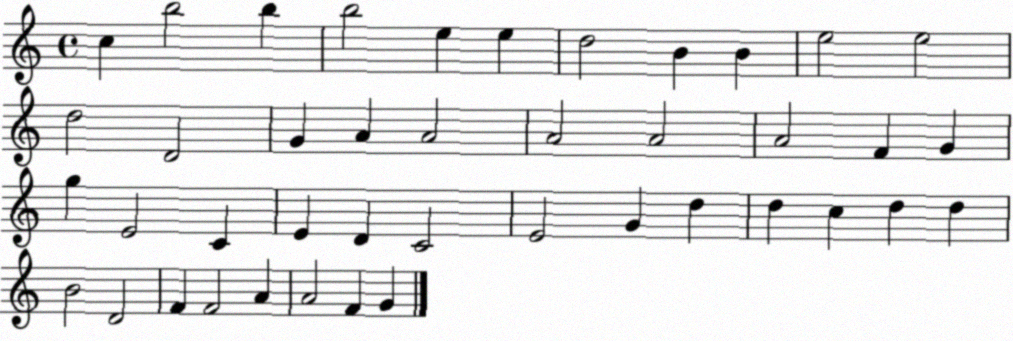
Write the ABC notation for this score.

X:1
T:
M:C
L:1/8
K:C
c2 b4 b2 | b4 e2 e2 | d4 B2 B2 | e4 e4 |
d4 D4 | G2 A2 A4 | A4 A4 | A4 F2 G2 |
g2 E4 C2 | E2 D2 C4 | E4 G2 d2 | d2 c2 d2 d2 |
B4 D4 | F2 F4 A2 | A4 F2 G2 |]